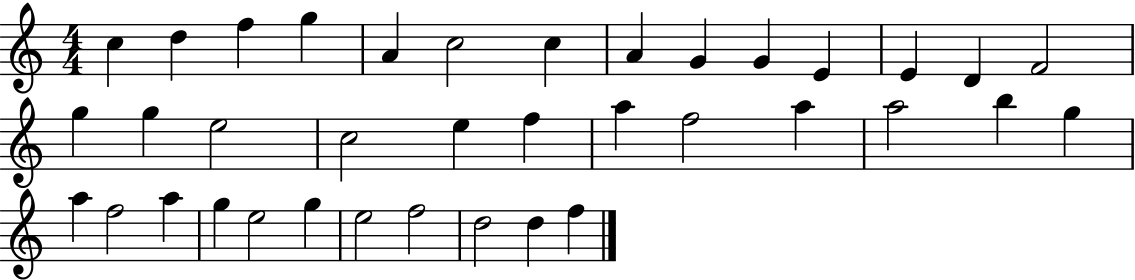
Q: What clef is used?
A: treble